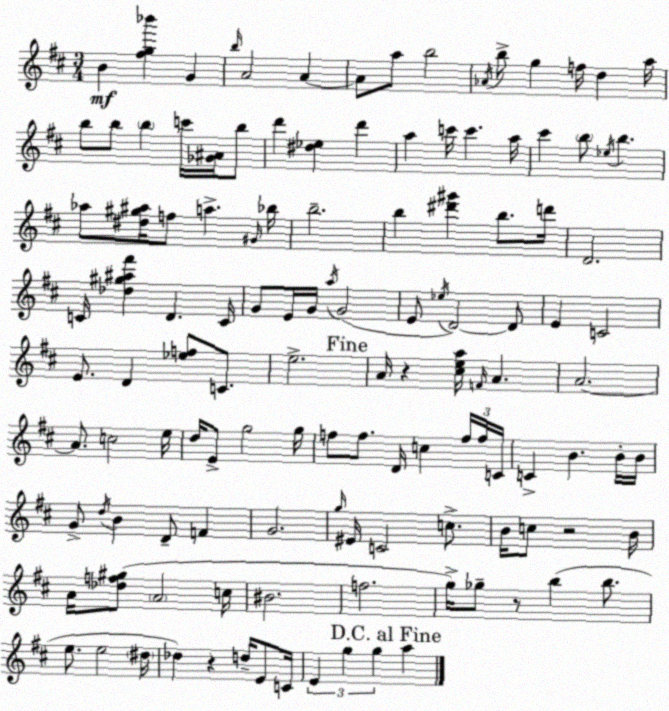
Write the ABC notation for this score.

X:1
T:
M:3/4
L:1/8
K:D
!mf!B2 [fg_b']2 G2 | {b/2} A4 A2- | A a b4 | {/_A/2} !accent!b g2 =f/2 d2 =a/2 |
b b b2 =c'/2 [_G^A]/2 b | d'2 [^d_e]2 =d'2 | a2 =c'/2 =c'3 a/2 | c'2 b {/_e/2} b3 |
_a [^d^g^a]/2 =f !accent!=a3 {^G/2} _b/2 | !tenuto!b6 | b2 [^d'^g']2 b3/2 =d'/2 | D6 |
=C/2 [_d^g^af']2 =D3 =C/2 | G E/2 G/2 {/a/2} (G4 | E {/_e/2} D4-) D | E2 =C4 |
E3/2 D2 [_e=f] =C3/2 | !accent!e6 "^Fine"| A/2 z2 [cea]/2 {=F/2} A3 | A6- |
A3/2 =c4 e/2 | d/2 !accent!E g4 g/2 | =f =f3/2 D/2 =c2 (3=f/2 =f/2 =C/2 | !accent!=C2 B3 .B/2 B/2 |
!accent!G {/d/2} B2 !tenuto!D =F2 | G6 | {g/2} ^E/2 =C4 !accent!=c3/2 | B/2 =c z4 B/2 |
A/2 ([_d=f^g] A4 =c/2 | ^B6 | =f6 | !accent!g/2) !tenuto!_g z (b2 b3/2 |
e3/2 e4 ^d/2 | _d2) z2 !tenuto!=d/2 E =C/2 | (3E2 g2 g2 a2 "^D.C. al Fine"|]